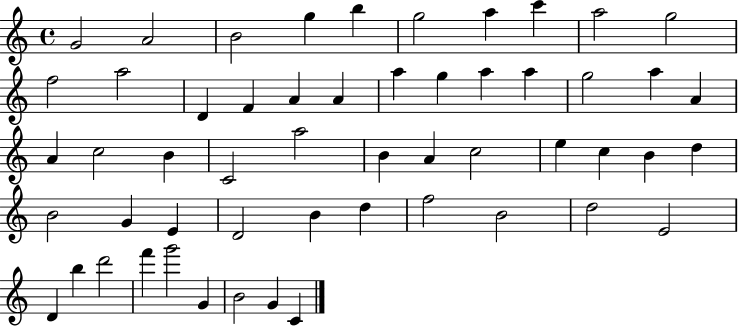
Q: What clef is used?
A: treble